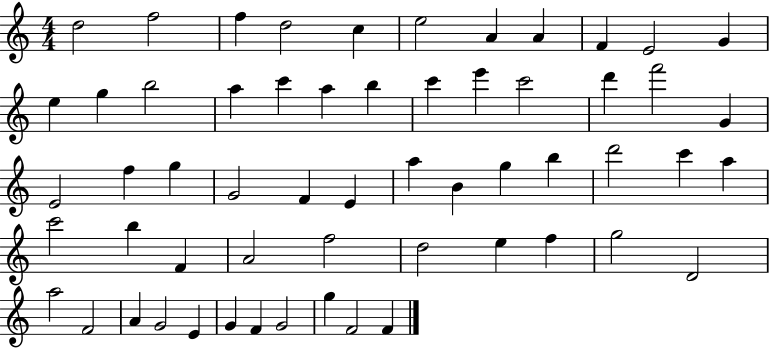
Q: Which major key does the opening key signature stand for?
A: C major